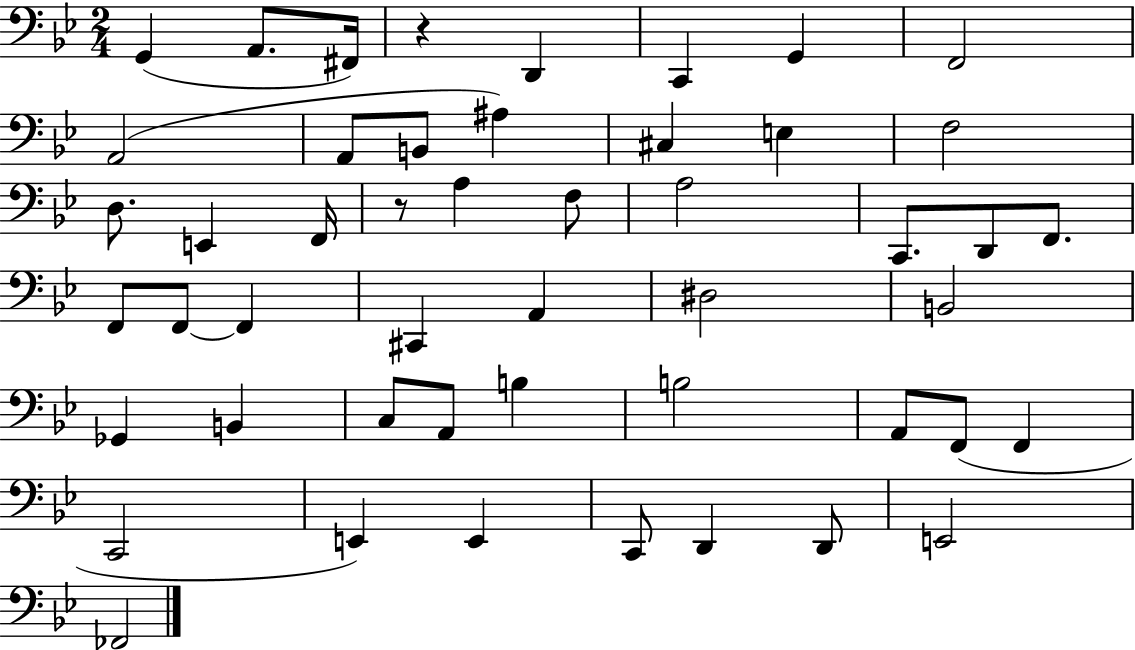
G2/q A2/e. F#2/s R/q D2/q C2/q G2/q F2/h A2/h A2/e B2/e A#3/q C#3/q E3/q F3/h D3/e. E2/q F2/s R/e A3/q F3/e A3/h C2/e. D2/e F2/e. F2/e F2/e F2/q C#2/q A2/q D#3/h B2/h Gb2/q B2/q C3/e A2/e B3/q B3/h A2/e F2/e F2/q C2/h E2/q E2/q C2/e D2/q D2/e E2/h Fb2/h